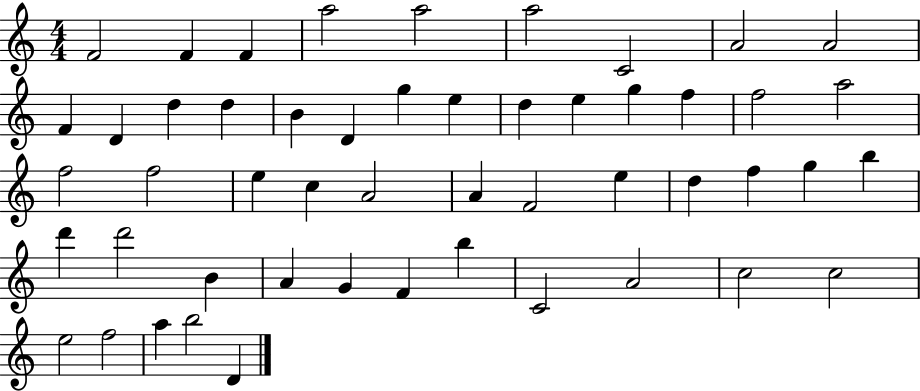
F4/h F4/q F4/q A5/h A5/h A5/h C4/h A4/h A4/h F4/q D4/q D5/q D5/q B4/q D4/q G5/q E5/q D5/q E5/q G5/q F5/q F5/h A5/h F5/h F5/h E5/q C5/q A4/h A4/q F4/h E5/q D5/q F5/q G5/q B5/q D6/q D6/h B4/q A4/q G4/q F4/q B5/q C4/h A4/h C5/h C5/h E5/h F5/h A5/q B5/h D4/q